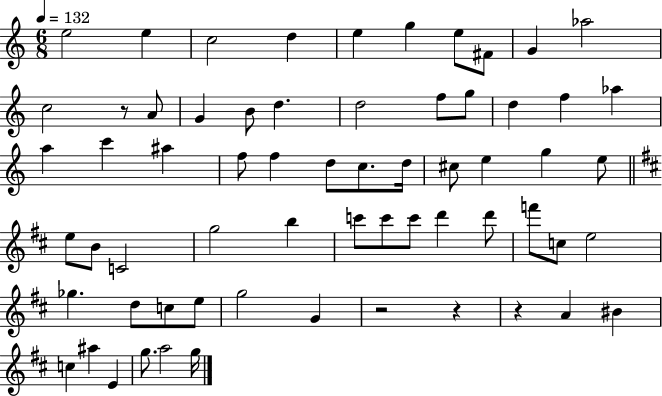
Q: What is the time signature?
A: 6/8